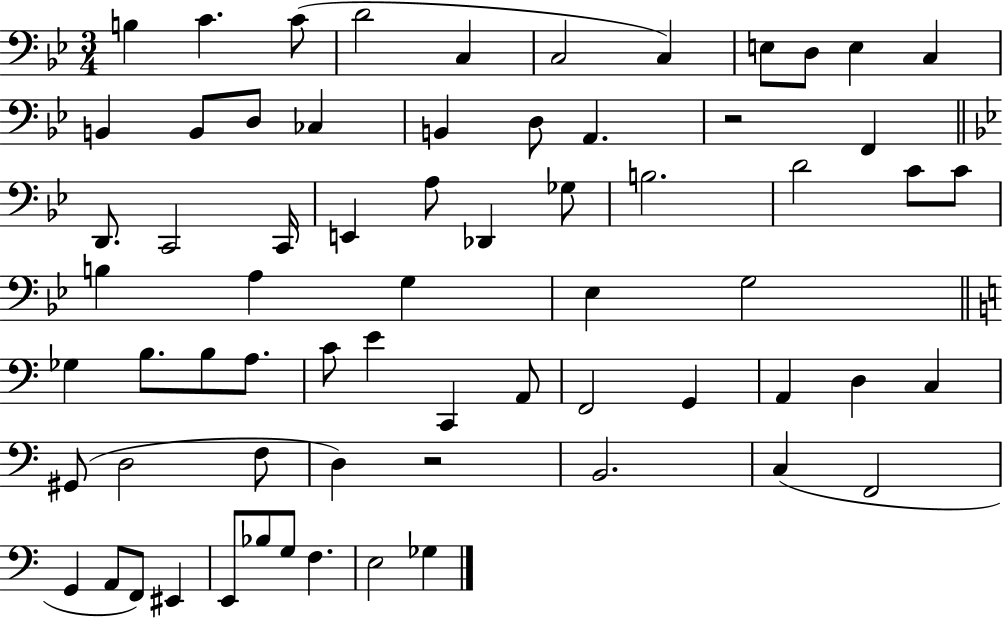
{
  \clef bass
  \numericTimeSignature
  \time 3/4
  \key bes \major
  b4 c'4. c'8( | d'2 c4 | c2 c4) | e8 d8 e4 c4 | \break b,4 b,8 d8 ces4 | b,4 d8 a,4. | r2 f,4 | \bar "||" \break \key bes \major d,8. c,2 c,16 | e,4 a8 des,4 ges8 | b2. | d'2 c'8 c'8 | \break b4 a4 g4 | ees4 g2 | \bar "||" \break \key a \minor ges4 b8. b8 a8. | c'8 e'4 c,4 a,8 | f,2 g,4 | a,4 d4 c4 | \break gis,8( d2 f8 | d4) r2 | b,2. | c4( f,2 | \break g,4 a,8 f,8) eis,4 | e,8 bes8 g8 f4. | e2 ges4 | \bar "|."
}